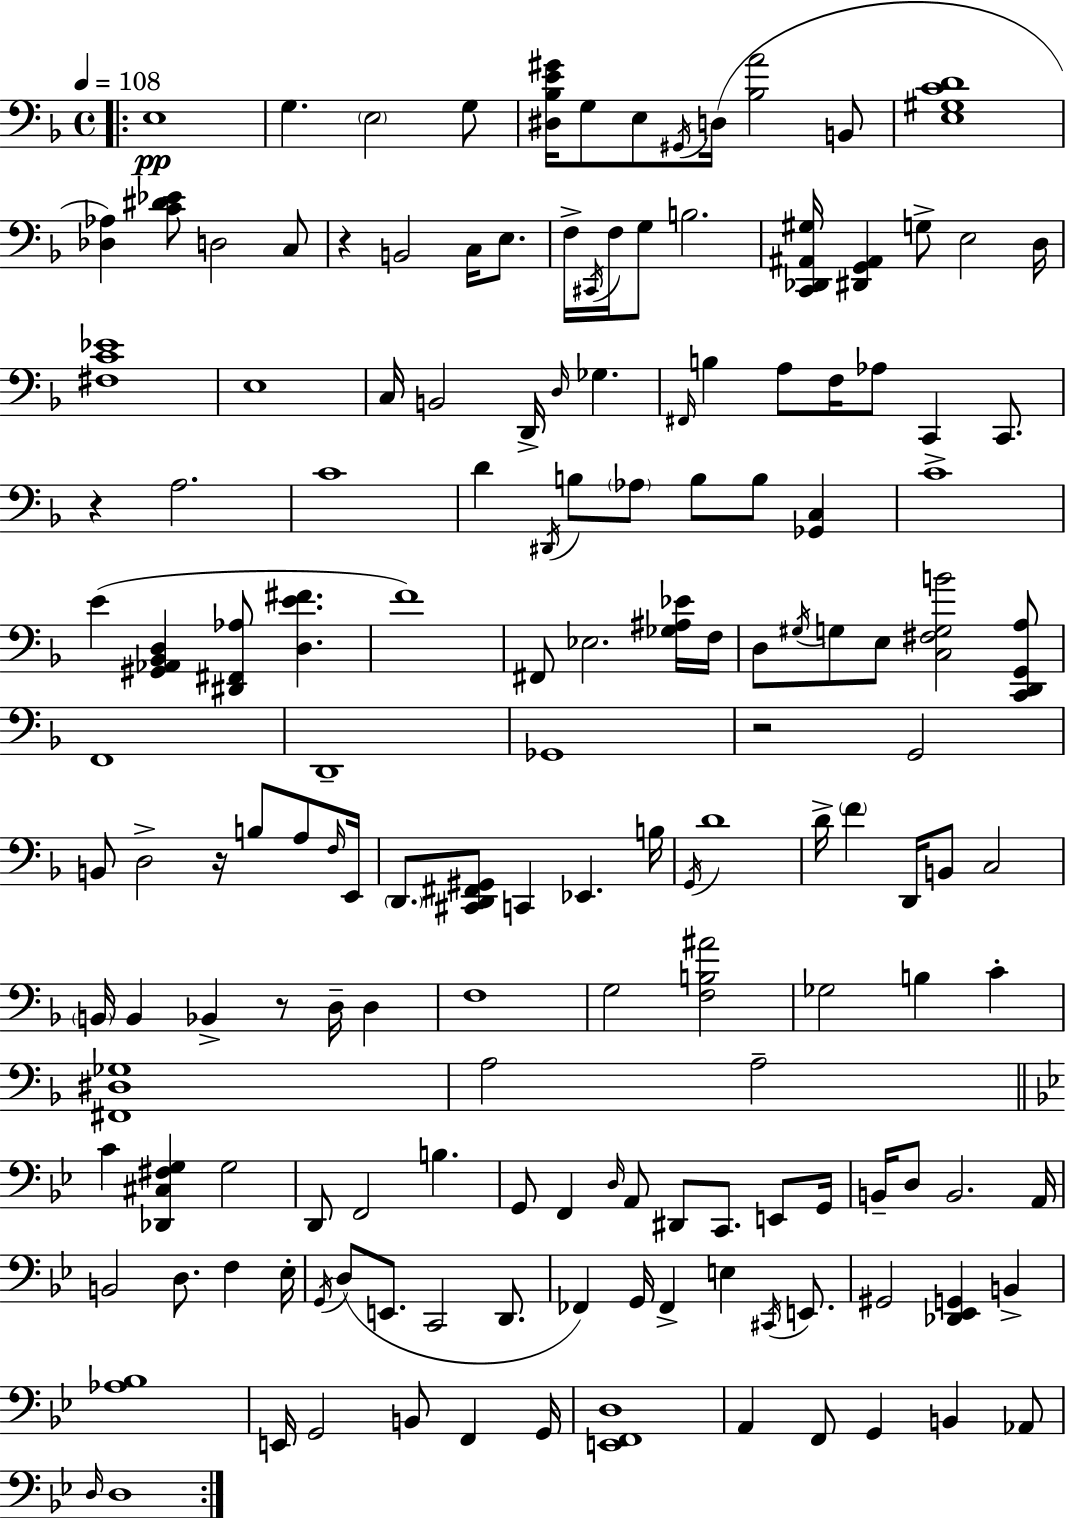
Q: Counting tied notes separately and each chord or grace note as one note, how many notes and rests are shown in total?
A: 159